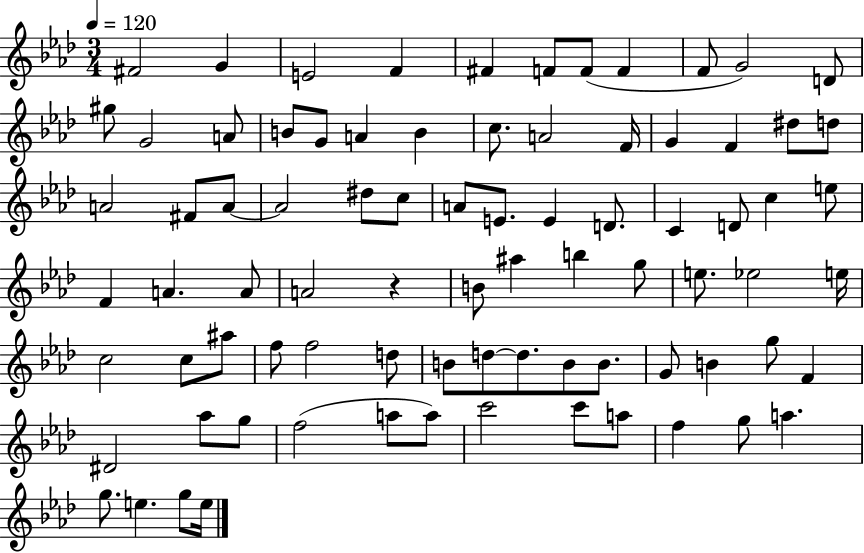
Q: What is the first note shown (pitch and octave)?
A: F#4